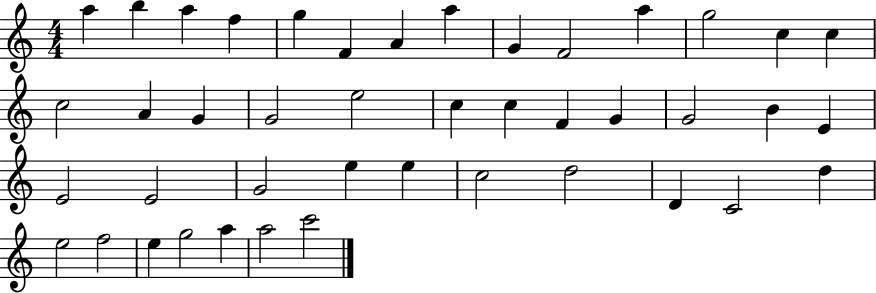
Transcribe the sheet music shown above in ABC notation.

X:1
T:
M:4/4
L:1/8
K:C
a2 b2 a2 f2 | g2 F2 A2 a2 | G2 F4 a2 | g4 c2 c2 |
c4 A2 G2 | G4 e4 | c2 c2 F2 G2 | G4 B2 E2 |
E4 E4 | G4 e2 e2 | c4 d4 | D2 C4 d2 |
e4 f4 | e2 g4 a2 | a4 c'4 |]